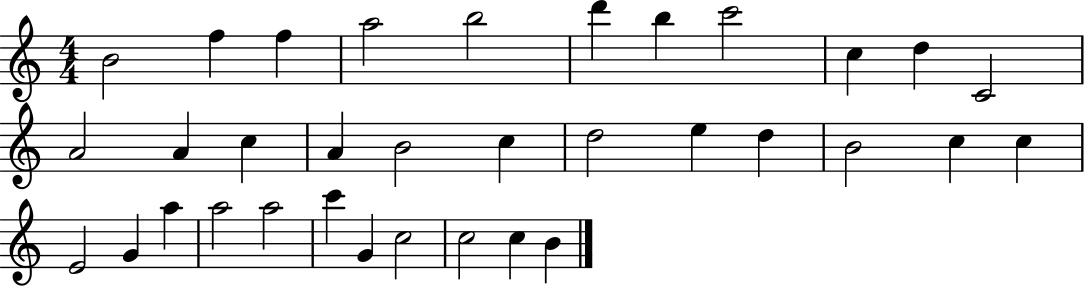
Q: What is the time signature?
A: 4/4